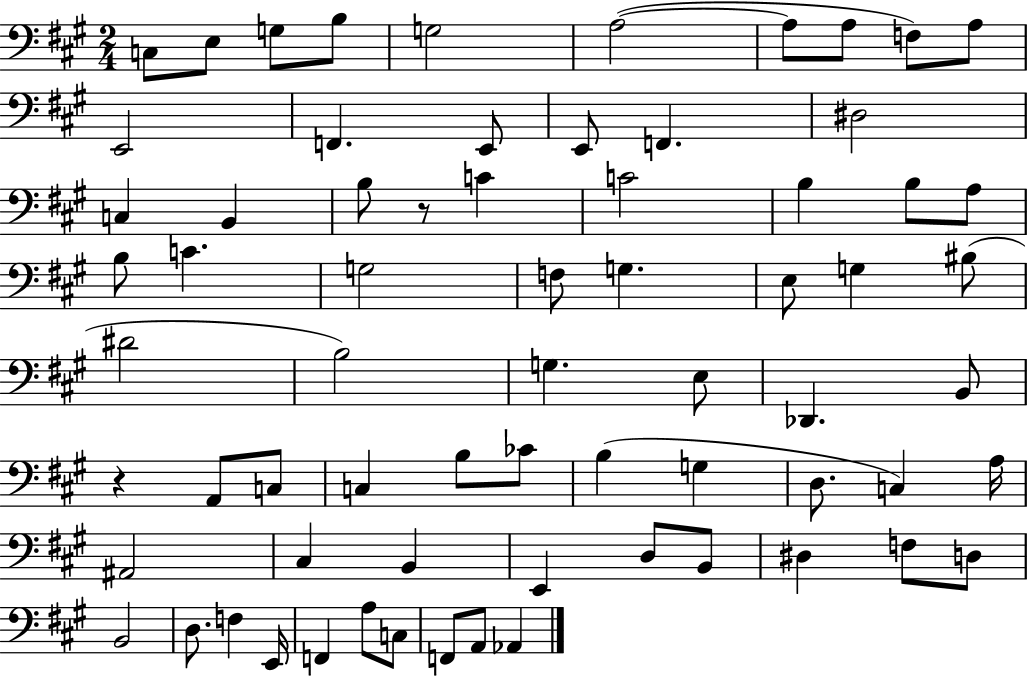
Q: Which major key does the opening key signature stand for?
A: A major